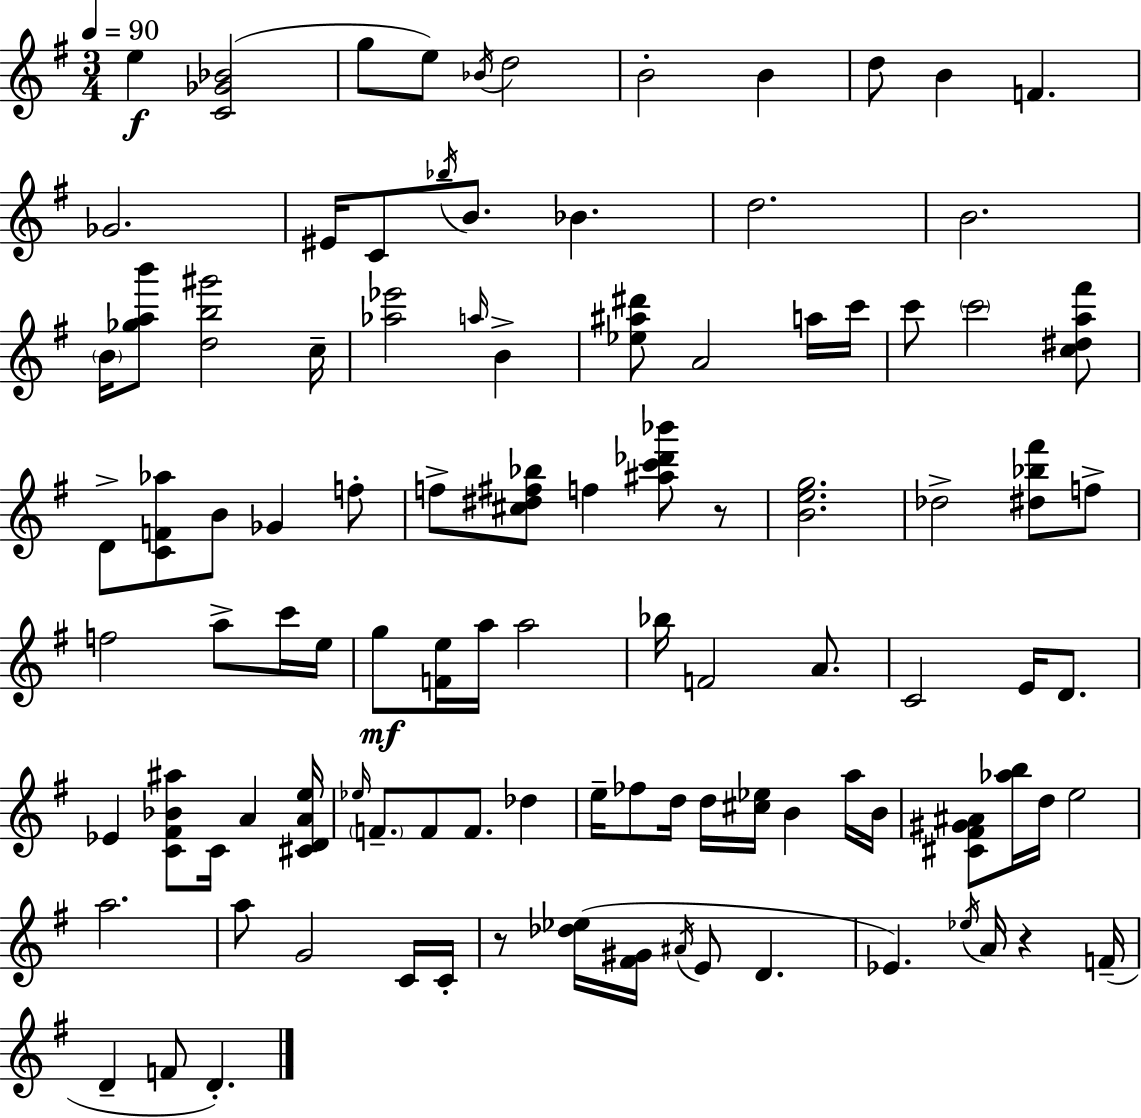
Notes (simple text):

E5/q [C4,Gb4,Bb4]/h G5/e E5/e {Bb4/s} D5/h B4/h B4/q D5/e B4/q F4/q. Gb4/h. E#4/s C4/e {Bb5/s} B4/e. Bb4/q. D5/h. B4/h. B4/s [Gb5,A5,B6]/e [D5,B5,G#6]/h C5/s [Ab5,Eb6]/h {A5/s} B4/q [Eb5,A#5,D#6]/e A4/h A5/s C6/s C6/e C6/h [C5,D#5,A5,F#6]/e D4/e [C4,F4,Ab5]/e B4/e Gb4/q F5/e F5/e [C#5,D#5,F#5,Bb5]/e F5/q [A#5,C6,Db6,Bb6]/e R/e [B4,E5,G5]/h. Db5/h [D#5,Bb5,F#6]/e F5/e F5/h A5/e C6/s E5/s G5/e [F4,E5]/s A5/s A5/h Bb5/s F4/h A4/e. C4/h E4/s D4/e. Eb4/q [C4,F#4,Bb4,A#5]/e C4/s A4/q [C#4,D4,A4,E5]/s {Eb5/s} F4/e. F4/e F4/e. Db5/q E5/s Fb5/e D5/s D5/s [C#5,Eb5]/s B4/q A5/s B4/s [C#4,F#4,G#4,A#4]/e [Ab5,B5]/s D5/s E5/h A5/h. A5/e G4/h C4/s C4/s R/e [Db5,Eb5]/s [F#4,G#4]/s {A#4/s} E4/e D4/q. Eb4/q. {Eb5/s} A4/s R/q F4/s D4/q F4/e D4/q.